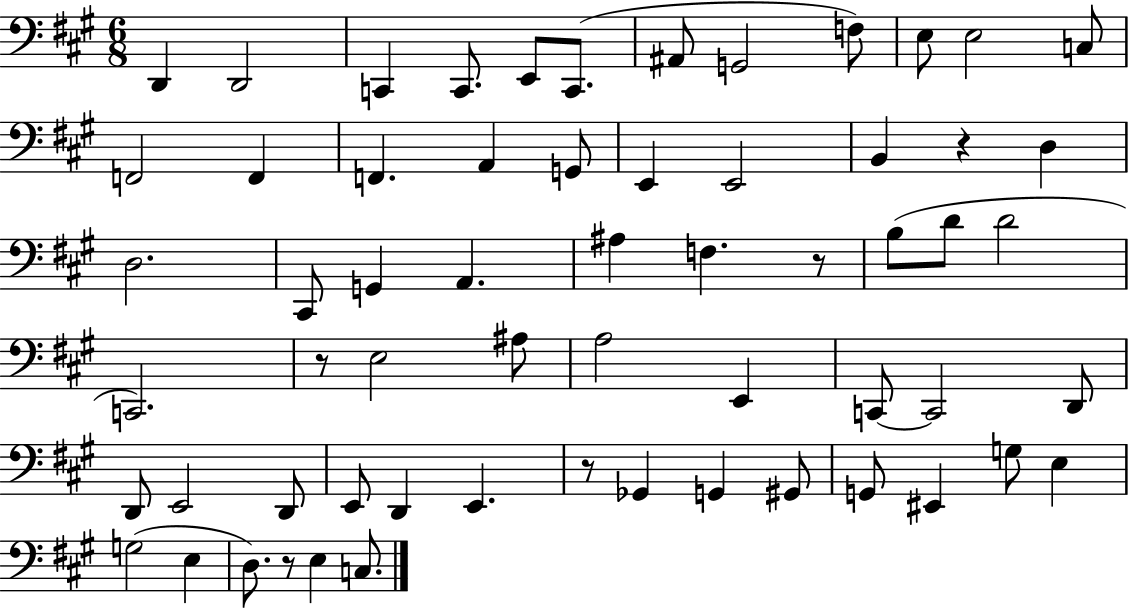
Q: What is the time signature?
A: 6/8